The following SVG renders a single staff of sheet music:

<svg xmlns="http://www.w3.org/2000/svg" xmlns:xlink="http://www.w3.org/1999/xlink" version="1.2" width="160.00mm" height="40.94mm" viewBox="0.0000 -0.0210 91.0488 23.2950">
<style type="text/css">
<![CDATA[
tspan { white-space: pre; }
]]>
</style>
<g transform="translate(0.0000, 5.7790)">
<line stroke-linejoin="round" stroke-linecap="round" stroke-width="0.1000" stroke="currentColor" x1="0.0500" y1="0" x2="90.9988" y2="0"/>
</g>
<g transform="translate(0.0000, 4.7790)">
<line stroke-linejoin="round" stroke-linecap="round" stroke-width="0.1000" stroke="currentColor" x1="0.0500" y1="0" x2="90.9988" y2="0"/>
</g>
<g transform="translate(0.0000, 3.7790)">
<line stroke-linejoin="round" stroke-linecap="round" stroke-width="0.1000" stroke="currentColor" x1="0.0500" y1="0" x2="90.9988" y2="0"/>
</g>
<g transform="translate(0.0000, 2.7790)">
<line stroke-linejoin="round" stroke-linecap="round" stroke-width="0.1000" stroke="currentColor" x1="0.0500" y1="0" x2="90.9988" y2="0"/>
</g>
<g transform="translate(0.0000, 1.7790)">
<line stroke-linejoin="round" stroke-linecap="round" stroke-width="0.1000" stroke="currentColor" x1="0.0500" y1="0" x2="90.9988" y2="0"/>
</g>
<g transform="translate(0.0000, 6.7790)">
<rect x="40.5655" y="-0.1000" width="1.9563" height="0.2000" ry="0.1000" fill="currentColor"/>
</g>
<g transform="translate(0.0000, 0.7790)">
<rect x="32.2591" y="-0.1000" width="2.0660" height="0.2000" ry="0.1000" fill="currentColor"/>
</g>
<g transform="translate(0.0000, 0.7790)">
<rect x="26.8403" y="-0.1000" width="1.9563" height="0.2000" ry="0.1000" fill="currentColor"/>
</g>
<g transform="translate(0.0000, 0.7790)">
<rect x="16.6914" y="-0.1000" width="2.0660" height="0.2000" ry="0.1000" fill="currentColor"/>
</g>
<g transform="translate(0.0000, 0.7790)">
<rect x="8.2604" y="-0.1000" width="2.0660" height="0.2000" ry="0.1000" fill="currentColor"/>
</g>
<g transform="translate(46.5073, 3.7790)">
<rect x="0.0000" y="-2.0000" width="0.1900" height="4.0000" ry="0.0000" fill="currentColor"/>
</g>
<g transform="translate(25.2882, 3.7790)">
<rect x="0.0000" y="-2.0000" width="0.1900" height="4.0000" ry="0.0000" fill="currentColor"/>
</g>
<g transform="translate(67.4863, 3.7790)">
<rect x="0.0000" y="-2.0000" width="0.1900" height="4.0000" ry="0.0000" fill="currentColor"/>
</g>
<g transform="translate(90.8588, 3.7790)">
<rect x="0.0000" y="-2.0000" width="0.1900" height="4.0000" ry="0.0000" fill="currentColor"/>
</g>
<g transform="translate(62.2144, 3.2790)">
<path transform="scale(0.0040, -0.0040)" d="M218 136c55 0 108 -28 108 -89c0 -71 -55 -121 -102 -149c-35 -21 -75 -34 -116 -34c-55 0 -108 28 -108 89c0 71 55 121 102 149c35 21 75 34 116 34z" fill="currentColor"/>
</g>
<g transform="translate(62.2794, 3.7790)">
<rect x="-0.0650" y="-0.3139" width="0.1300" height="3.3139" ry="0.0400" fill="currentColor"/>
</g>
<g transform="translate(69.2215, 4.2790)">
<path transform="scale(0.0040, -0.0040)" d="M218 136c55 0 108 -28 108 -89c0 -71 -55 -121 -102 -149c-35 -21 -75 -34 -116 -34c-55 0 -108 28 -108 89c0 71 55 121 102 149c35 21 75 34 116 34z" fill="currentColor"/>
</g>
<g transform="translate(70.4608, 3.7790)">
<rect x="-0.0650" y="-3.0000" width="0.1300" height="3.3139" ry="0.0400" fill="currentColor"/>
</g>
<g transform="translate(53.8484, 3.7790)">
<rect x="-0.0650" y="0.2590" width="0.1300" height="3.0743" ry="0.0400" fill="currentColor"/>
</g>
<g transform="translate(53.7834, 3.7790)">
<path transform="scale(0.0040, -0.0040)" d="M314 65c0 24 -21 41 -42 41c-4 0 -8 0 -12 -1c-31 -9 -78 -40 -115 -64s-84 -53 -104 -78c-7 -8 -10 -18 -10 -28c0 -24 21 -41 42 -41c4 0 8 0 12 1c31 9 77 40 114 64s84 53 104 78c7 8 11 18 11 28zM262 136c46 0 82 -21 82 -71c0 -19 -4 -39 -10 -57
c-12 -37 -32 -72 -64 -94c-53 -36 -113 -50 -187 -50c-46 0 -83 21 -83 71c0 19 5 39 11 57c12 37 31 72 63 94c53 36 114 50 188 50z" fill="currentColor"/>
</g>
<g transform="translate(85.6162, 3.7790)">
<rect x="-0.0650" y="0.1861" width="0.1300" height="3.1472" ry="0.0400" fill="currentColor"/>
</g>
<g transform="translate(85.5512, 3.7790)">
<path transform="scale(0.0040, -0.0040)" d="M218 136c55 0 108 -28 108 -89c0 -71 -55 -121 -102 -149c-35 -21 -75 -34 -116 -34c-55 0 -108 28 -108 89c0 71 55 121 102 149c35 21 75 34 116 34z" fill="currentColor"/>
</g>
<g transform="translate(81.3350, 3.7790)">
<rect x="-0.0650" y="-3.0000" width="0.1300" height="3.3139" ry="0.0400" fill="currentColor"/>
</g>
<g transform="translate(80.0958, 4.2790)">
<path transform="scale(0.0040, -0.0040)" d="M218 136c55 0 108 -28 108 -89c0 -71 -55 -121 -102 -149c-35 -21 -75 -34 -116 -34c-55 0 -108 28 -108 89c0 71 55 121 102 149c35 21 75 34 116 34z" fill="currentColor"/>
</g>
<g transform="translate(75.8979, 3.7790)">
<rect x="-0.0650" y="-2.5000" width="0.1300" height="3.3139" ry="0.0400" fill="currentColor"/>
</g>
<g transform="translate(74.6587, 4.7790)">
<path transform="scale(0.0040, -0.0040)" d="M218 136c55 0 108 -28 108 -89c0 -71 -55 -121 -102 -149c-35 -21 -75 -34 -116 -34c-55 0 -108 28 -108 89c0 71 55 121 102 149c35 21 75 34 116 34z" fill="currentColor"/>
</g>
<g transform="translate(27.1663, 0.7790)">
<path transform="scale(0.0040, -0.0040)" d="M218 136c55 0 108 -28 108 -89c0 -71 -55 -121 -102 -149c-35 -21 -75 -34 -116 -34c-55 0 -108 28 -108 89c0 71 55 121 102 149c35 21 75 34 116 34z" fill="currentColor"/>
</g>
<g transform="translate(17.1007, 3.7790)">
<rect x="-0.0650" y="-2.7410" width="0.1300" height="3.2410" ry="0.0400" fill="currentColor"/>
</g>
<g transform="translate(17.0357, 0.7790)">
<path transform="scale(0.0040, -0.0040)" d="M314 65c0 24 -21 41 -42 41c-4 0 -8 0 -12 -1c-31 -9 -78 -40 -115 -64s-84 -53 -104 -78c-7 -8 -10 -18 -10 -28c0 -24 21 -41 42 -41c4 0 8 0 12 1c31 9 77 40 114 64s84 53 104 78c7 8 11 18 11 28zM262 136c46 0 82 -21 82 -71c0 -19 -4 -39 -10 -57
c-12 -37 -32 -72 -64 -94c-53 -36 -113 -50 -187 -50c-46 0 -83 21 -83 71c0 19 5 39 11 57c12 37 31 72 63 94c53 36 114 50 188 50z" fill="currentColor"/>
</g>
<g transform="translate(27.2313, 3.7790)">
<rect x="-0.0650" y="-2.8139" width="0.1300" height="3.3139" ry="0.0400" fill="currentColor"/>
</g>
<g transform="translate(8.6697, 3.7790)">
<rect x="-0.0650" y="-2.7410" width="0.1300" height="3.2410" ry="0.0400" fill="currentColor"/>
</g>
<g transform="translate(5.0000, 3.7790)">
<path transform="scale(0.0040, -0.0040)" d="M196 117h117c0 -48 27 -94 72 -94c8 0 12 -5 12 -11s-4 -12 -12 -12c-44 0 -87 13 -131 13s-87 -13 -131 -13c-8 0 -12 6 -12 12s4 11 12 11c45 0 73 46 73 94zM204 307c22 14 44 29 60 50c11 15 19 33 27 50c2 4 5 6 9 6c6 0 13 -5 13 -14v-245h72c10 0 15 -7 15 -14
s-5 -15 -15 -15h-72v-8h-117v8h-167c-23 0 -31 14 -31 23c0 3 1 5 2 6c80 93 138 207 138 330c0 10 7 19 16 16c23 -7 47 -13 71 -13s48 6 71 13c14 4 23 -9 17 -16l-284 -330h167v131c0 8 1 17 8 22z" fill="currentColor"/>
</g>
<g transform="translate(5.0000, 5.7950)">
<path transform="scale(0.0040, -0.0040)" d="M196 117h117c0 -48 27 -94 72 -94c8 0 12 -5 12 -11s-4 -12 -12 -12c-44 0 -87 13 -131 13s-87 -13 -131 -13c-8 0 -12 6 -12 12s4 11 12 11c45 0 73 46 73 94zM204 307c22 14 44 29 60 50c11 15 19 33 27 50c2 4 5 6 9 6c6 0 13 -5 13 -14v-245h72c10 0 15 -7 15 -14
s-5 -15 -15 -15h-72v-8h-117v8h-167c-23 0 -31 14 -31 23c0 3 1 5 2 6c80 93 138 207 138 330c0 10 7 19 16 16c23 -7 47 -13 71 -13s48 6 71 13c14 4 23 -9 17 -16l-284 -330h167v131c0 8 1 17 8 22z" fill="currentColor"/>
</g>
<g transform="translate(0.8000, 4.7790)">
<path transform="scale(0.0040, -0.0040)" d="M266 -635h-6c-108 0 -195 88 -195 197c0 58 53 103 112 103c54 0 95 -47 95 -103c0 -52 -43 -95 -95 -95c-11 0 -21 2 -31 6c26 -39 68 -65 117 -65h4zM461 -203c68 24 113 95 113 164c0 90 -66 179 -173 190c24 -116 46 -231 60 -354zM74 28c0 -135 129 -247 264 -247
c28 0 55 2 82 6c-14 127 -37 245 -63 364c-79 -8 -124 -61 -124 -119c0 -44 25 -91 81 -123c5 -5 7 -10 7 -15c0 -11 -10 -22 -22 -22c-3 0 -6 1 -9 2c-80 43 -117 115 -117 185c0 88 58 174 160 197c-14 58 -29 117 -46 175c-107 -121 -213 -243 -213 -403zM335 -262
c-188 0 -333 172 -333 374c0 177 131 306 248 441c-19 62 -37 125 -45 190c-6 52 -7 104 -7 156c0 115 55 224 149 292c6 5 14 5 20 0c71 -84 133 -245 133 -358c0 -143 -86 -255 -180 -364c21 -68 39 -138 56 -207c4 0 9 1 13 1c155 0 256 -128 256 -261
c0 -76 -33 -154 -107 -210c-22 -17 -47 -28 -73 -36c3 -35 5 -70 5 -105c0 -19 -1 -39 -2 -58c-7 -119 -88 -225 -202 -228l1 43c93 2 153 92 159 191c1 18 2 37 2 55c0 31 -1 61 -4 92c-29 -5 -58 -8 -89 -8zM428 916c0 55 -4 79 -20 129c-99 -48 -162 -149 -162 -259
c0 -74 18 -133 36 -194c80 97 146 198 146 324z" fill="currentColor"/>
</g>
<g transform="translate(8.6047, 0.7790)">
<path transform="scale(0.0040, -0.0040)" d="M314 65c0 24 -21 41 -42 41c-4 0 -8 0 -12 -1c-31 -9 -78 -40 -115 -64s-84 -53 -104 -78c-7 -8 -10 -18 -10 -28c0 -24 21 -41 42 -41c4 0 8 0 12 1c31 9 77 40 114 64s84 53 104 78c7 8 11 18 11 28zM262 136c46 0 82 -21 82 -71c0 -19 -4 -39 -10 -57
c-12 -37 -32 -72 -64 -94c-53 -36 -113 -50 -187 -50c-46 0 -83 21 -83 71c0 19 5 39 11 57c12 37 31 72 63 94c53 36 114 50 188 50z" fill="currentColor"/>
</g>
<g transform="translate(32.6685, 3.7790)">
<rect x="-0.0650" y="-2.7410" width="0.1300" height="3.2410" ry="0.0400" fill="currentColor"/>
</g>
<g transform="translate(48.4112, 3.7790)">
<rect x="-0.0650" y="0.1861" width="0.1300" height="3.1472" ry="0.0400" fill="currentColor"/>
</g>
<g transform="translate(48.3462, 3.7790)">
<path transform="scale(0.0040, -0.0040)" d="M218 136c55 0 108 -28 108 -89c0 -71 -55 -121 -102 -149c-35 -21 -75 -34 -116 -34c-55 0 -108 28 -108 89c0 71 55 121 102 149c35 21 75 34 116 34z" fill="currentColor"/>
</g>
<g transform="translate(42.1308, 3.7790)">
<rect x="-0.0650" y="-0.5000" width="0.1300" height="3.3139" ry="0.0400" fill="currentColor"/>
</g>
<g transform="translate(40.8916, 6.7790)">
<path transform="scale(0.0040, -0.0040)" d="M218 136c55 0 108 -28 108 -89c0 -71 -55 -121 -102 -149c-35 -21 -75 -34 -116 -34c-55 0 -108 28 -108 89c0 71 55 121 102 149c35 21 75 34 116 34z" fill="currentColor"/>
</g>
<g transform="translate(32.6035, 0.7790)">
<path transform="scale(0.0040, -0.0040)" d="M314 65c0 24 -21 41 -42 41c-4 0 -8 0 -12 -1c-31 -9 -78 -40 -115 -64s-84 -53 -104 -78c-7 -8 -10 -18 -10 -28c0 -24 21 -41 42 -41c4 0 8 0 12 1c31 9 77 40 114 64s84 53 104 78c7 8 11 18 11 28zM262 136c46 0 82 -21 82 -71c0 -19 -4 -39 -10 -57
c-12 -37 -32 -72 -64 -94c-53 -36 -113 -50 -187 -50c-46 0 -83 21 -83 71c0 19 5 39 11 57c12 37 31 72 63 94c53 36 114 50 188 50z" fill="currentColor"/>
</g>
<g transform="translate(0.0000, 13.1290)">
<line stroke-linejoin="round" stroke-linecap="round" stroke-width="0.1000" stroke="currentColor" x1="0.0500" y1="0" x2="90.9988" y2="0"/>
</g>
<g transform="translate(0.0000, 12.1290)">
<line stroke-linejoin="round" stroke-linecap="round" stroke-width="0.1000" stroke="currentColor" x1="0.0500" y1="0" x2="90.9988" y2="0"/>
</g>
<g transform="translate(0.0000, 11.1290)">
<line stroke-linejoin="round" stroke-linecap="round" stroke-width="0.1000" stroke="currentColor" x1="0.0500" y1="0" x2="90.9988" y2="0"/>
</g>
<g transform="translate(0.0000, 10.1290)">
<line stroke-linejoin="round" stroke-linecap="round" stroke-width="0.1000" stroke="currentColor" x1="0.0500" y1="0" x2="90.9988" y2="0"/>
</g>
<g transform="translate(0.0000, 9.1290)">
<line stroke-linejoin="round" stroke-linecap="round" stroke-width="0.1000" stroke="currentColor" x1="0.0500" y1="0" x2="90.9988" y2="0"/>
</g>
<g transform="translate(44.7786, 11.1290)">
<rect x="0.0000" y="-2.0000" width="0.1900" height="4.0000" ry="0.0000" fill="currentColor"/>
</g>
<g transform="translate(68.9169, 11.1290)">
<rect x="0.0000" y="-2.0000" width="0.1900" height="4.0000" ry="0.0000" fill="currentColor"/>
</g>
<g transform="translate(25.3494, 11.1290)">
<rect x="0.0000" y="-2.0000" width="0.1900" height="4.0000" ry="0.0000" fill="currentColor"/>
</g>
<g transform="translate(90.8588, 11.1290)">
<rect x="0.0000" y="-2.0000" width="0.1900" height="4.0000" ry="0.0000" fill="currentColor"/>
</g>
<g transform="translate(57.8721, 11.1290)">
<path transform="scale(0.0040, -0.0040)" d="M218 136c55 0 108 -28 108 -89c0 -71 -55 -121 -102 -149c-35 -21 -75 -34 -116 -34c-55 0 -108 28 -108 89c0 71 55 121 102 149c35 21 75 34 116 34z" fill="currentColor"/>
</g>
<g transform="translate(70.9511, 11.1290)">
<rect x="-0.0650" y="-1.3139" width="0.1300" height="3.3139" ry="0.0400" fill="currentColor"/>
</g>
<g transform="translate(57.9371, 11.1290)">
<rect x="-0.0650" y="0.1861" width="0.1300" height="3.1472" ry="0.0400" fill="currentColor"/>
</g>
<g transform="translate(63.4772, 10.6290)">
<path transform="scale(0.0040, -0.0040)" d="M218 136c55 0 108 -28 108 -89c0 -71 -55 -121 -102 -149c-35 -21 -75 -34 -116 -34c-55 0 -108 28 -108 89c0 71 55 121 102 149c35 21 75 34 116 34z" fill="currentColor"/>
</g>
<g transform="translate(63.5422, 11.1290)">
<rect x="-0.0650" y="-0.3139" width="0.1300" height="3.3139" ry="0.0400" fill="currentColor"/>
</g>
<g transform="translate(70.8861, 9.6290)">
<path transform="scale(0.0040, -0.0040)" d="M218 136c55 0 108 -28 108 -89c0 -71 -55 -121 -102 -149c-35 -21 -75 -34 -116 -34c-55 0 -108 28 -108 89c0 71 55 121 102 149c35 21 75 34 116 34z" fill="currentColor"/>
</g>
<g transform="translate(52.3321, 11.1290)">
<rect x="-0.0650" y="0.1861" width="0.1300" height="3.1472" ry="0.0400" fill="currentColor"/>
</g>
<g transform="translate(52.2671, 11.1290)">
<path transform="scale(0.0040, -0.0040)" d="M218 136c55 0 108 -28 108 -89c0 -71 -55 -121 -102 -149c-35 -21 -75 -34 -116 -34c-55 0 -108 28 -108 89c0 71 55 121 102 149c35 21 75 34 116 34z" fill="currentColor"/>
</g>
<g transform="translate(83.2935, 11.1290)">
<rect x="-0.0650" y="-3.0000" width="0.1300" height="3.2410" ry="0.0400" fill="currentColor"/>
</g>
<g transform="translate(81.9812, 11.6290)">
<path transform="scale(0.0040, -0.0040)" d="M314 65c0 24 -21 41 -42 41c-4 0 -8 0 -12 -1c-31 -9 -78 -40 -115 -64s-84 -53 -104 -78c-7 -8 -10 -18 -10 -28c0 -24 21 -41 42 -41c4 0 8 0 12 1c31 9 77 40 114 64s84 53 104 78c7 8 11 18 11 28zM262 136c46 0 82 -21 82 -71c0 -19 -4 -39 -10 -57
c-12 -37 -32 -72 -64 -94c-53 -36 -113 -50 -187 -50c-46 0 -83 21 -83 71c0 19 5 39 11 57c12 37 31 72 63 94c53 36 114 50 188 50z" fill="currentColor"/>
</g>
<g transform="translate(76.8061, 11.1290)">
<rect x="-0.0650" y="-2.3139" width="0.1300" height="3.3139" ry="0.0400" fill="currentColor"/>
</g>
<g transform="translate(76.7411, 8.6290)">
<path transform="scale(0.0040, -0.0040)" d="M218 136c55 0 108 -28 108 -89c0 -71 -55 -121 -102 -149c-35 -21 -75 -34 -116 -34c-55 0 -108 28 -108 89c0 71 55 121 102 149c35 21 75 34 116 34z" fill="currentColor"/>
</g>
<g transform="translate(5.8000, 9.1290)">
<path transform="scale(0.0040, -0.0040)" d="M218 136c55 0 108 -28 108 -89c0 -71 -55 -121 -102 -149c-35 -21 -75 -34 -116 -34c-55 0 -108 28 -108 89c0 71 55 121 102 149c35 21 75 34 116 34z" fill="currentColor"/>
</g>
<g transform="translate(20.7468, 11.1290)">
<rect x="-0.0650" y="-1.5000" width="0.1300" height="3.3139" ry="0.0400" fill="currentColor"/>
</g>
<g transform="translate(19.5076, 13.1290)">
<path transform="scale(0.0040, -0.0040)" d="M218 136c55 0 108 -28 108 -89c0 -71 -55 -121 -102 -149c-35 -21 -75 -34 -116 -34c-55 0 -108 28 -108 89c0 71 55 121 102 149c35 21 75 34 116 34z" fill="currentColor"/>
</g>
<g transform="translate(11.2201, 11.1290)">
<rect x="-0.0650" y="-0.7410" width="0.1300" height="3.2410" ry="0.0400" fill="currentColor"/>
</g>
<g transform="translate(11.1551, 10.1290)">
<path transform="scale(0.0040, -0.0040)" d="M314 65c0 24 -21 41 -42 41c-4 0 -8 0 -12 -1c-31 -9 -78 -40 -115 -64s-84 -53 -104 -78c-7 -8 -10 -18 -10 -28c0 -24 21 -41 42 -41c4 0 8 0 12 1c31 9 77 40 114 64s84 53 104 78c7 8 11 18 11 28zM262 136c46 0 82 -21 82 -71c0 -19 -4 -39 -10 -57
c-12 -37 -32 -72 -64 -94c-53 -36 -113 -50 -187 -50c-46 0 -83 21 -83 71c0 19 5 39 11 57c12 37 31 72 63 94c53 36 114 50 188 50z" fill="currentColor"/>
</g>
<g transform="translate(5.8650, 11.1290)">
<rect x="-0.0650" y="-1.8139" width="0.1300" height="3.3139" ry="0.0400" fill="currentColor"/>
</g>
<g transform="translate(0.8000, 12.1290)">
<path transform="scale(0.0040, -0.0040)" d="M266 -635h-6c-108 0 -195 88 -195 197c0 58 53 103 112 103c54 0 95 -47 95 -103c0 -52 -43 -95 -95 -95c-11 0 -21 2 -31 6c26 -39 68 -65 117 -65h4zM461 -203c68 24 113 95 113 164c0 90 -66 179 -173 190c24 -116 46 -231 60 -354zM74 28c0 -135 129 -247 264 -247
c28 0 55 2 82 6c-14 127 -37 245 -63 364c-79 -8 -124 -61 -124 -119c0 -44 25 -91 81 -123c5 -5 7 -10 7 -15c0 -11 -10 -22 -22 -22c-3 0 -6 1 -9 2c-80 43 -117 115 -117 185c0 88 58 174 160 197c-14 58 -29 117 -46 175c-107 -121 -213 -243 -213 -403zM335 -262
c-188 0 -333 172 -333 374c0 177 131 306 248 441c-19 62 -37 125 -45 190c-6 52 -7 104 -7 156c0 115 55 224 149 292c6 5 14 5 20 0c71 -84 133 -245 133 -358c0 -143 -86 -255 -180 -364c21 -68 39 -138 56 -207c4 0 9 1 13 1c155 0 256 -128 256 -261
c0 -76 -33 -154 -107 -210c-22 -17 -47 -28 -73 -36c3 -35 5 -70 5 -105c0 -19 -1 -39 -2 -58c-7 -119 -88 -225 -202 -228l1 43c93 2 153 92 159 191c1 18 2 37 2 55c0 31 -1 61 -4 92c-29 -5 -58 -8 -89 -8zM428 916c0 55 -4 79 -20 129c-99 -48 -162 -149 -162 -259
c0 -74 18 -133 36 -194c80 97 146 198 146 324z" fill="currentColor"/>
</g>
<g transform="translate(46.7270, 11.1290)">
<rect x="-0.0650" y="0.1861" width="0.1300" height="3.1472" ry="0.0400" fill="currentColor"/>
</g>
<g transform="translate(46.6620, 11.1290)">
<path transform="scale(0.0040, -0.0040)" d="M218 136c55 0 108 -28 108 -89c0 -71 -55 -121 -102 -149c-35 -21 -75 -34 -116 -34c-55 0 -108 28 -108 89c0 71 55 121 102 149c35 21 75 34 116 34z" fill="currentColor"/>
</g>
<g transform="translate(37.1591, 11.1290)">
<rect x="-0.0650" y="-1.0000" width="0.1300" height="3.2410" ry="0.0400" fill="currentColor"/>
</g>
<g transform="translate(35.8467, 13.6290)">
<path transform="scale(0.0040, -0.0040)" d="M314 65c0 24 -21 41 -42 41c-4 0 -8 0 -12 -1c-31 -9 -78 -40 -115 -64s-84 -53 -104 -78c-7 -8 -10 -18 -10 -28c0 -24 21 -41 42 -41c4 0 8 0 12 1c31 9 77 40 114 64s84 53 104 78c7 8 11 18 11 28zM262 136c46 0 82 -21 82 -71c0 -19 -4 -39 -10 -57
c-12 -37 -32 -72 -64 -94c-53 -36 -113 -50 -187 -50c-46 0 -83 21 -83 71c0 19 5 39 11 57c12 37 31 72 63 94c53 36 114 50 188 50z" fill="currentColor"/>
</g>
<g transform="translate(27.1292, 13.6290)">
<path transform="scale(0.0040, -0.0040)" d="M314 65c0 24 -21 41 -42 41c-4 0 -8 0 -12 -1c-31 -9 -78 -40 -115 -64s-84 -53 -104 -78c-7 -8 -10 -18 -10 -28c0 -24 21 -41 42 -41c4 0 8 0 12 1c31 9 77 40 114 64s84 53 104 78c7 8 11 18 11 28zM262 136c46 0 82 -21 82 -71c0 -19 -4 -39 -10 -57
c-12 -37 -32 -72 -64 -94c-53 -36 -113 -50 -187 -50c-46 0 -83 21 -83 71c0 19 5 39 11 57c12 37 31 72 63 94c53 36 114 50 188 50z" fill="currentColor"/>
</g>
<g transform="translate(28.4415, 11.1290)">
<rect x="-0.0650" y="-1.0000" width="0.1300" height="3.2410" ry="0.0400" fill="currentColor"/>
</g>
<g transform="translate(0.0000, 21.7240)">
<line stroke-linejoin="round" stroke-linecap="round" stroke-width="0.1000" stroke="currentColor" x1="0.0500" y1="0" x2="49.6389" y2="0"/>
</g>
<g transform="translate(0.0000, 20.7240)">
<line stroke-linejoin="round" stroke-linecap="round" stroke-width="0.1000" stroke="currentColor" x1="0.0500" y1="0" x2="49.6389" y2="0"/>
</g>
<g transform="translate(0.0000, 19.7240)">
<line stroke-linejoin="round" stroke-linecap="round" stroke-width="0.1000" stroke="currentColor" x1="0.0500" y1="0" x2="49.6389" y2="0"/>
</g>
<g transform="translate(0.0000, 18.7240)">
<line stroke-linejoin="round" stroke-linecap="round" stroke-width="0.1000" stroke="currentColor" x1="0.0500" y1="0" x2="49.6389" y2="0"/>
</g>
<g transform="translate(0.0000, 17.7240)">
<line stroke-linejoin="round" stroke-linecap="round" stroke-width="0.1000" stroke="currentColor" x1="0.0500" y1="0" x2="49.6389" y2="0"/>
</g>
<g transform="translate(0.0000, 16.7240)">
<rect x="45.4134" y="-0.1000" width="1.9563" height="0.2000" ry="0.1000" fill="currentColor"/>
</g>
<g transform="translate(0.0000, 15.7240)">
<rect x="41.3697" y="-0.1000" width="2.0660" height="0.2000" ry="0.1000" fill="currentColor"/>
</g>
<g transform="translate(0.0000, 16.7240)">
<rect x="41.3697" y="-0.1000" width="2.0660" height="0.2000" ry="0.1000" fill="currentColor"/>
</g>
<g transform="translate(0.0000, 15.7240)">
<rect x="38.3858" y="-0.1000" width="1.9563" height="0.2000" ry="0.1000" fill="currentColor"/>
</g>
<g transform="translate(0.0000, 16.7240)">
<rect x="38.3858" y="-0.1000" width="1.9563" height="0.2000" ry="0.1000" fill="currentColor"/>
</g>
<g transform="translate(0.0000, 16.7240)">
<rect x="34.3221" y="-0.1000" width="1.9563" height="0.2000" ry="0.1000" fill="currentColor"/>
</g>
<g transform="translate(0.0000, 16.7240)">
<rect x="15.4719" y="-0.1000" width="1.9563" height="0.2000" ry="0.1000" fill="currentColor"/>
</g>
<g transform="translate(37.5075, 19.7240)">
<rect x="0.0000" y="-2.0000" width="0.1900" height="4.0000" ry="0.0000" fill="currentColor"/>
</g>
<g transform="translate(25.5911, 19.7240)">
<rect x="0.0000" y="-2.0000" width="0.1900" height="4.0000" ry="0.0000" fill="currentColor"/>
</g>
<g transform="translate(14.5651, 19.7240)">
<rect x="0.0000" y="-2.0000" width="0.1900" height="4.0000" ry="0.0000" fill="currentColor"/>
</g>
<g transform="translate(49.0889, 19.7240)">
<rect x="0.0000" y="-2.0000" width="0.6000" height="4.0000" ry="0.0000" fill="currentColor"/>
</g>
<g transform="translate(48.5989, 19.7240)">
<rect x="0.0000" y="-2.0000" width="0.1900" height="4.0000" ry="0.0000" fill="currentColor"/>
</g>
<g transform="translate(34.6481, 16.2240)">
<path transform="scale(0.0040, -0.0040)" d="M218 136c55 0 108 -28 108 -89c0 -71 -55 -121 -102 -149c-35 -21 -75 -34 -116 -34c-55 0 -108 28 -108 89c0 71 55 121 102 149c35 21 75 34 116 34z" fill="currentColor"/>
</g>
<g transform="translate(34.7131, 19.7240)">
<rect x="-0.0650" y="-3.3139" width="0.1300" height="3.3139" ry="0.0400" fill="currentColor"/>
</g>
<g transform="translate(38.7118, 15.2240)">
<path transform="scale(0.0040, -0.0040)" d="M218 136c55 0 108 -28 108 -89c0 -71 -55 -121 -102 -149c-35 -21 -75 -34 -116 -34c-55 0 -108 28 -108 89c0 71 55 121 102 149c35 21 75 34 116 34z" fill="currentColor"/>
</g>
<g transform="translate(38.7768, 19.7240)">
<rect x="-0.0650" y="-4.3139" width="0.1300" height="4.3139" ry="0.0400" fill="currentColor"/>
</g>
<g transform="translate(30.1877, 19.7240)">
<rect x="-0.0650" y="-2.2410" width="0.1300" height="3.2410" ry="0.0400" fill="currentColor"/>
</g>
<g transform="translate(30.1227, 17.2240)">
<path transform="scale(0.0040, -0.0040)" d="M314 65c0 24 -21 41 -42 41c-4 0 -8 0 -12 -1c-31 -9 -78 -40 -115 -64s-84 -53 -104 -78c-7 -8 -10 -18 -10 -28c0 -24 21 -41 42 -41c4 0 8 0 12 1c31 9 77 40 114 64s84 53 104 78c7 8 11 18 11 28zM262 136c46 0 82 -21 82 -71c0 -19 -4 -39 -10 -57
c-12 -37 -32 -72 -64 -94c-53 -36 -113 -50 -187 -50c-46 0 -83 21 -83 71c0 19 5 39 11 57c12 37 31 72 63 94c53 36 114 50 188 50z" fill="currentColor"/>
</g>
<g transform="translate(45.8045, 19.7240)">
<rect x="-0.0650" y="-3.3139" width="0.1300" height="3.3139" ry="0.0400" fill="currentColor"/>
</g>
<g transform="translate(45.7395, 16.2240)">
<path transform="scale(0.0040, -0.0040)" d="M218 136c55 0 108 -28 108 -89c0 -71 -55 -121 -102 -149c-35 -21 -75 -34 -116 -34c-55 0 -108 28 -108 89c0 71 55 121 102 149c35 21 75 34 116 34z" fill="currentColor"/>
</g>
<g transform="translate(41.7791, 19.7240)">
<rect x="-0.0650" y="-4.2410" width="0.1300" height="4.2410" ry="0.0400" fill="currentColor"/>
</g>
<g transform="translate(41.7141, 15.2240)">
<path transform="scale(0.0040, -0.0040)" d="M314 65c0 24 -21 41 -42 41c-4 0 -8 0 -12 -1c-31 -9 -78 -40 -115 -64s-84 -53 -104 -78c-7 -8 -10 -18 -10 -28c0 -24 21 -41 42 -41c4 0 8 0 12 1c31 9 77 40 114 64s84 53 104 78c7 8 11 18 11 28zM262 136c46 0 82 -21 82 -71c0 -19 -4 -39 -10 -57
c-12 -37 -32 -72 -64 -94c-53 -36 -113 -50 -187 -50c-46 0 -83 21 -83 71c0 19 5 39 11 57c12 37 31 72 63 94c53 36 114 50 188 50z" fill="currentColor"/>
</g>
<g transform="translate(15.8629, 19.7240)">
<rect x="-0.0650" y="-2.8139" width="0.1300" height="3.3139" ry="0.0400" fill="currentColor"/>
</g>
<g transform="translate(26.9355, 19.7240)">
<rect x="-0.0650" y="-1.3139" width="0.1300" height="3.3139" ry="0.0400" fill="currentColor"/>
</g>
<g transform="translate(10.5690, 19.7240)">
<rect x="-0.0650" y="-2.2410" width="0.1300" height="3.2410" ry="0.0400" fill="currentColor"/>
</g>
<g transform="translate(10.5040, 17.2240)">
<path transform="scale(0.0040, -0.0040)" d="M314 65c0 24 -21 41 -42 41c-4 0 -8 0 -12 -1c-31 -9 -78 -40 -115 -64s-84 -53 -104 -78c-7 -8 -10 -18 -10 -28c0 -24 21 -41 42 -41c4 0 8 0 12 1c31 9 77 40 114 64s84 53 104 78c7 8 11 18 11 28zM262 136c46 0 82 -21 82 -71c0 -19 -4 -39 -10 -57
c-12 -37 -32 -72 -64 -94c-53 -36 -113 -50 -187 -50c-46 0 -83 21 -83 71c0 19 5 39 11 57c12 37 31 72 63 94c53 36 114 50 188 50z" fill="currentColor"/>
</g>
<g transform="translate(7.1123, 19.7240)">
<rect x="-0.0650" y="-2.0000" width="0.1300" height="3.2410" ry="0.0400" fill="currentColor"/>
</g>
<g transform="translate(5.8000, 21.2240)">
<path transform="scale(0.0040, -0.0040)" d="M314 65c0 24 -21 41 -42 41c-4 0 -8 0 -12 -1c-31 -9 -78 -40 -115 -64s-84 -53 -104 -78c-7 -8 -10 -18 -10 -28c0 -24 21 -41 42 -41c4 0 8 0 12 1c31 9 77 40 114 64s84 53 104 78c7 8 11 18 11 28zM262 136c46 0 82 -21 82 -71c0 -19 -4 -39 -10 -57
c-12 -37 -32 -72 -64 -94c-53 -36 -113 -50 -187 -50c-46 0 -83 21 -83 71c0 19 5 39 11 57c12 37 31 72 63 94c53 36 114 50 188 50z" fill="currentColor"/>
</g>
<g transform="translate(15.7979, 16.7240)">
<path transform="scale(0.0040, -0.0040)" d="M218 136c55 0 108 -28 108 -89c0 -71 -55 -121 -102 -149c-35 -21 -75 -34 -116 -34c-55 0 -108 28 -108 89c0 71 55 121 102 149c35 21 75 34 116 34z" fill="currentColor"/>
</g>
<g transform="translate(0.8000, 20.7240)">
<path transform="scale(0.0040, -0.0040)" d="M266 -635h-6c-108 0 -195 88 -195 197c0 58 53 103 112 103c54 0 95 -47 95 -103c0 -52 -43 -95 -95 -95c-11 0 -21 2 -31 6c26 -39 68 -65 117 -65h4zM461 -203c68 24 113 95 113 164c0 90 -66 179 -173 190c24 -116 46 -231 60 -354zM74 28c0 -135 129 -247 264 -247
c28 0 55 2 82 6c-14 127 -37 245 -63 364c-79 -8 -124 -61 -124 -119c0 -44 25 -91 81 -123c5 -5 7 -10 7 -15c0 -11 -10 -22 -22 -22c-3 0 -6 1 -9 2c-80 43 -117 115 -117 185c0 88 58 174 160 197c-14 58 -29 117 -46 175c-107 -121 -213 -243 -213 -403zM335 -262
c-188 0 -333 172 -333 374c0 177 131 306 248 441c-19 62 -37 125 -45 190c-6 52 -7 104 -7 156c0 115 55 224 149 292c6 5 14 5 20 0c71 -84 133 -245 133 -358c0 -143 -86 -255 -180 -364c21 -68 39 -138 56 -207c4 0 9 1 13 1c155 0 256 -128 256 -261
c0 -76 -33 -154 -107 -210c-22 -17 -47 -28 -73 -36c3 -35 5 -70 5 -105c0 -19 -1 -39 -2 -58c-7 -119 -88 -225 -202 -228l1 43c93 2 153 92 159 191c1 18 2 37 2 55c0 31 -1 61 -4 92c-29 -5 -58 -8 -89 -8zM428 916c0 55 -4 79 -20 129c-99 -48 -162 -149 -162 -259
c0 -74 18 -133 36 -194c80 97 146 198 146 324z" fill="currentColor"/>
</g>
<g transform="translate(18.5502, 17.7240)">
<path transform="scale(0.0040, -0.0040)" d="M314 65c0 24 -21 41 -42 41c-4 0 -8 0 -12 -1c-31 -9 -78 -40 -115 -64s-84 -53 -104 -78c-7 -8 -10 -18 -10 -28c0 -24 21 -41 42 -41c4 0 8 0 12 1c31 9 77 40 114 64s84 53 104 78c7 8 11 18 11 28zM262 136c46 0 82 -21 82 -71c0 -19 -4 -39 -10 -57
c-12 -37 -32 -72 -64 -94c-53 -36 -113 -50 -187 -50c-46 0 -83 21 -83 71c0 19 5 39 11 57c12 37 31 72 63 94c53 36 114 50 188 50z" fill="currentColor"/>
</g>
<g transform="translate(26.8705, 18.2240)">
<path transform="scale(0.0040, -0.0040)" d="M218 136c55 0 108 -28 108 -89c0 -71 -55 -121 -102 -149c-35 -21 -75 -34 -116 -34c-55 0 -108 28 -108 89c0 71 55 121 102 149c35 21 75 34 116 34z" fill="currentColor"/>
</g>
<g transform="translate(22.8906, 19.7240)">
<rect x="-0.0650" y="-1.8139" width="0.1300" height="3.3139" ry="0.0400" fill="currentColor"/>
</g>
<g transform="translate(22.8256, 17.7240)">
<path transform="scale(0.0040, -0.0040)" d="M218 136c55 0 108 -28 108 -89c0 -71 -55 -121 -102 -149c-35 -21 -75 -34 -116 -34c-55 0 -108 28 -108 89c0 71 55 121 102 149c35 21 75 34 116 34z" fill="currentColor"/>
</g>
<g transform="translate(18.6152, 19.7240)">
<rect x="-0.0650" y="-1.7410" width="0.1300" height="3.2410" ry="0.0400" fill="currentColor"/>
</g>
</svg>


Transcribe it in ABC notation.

X:1
T:
M:4/4
L:1/8
K:C
a4 a4 | a2 a4 C2 | B2 B4 c2 | A2 G2 A2 B2 |
f2 d4 E2 | D4 D4 | B2 B2 B2 c2 | e2 g2 A4 |
F4 g4 | a2 f4 f2 | e2 g4 b2 | d'2 d'4 b2 |]